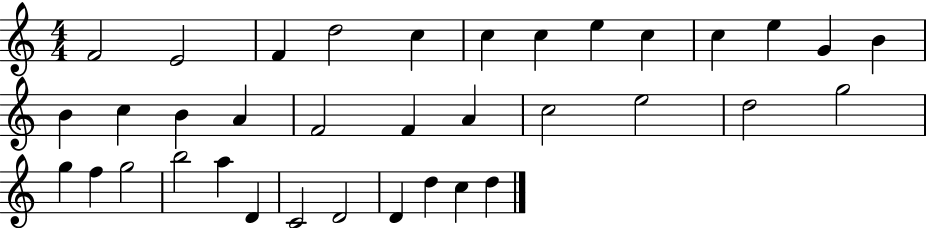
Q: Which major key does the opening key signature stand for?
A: C major